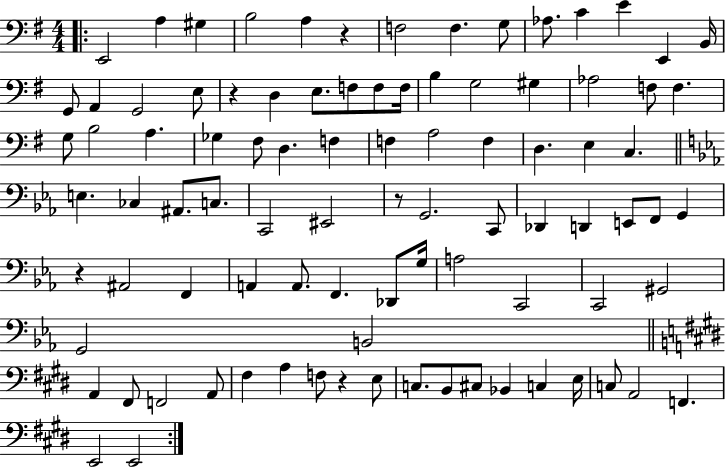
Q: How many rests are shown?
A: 5